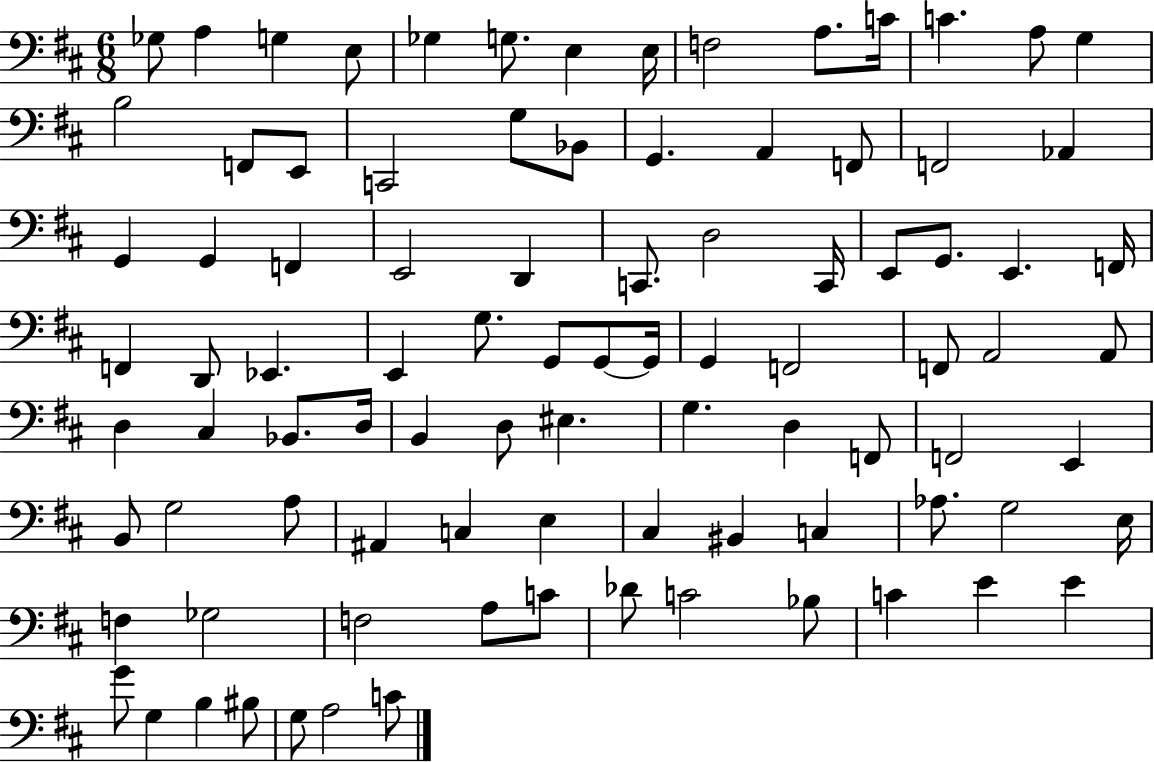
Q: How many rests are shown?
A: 0